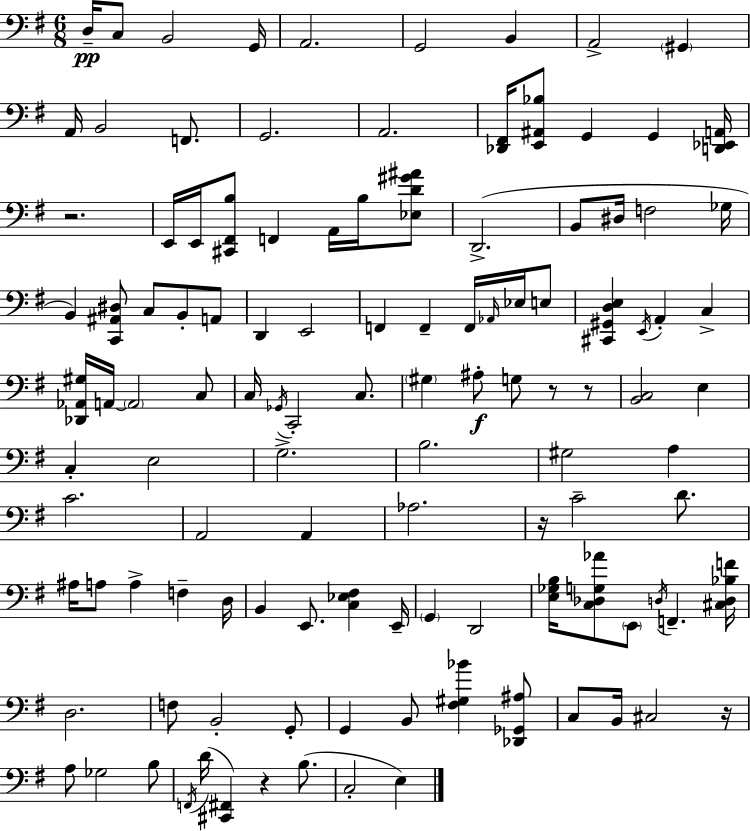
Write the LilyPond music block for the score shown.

{
  \clef bass
  \numericTimeSignature
  \time 6/8
  \key g \major
  d16--\pp c8 b,2 g,16 | a,2. | g,2 b,4 | a,2-> \parenthesize gis,4 | \break a,16 b,2 f,8. | g,2. | a,2. | <des, fis,>16 <e, ais, bes>8 g,4 g,4 <d, ees, a,>16 | \break r2. | e,16 e,16 <cis, fis, b>8 f,4 a,16 b16 <ees d' gis' ais'>8 | d,2.->( | b,8 dis16 f2 ges16 | \break b,4) <c, ais, dis>8 c8 b,8-. a,8 | d,4 e,2 | f,4 f,4-- f,16 \grace { aes,16 } ees16 e8 | <cis, gis, d e>4 \acciaccatura { e,16 } a,4-. c4-> | \break <des, aes, gis>16 a,16~ \parenthesize a,2 c8 | c16 \acciaccatura { ges,16 } c,2-. c8. | \parenthesize gis4 ais8-.\f g8 r8 r8 | <b, c>2 e4 | \break c4-. e2 | g2.-> | b2. | gis2 a4 | \break c'2. | a,2 a,4 | aes2. | r16 c'2-- d'8. | \break ais16 a8 a4-> f4-- d16 | b,4 e,8. <c ees fis>4 e,16-- | \parenthesize g,4 d,2 | <e ges b>16 <c des g aes'>8 \parenthesize e,8 \acciaccatura { d16 } f,4.-- <cis d bes f'>16 | \break d2. | f8 b,2-. g,8-. | g,4 b,8 <fis gis bes'>4 <des, ges, ais>8 | c8 b,16 cis2 r16 | \break a8 ges2 b8 | \acciaccatura { f,16 }( d'16 <cis, fis,>4) r4 b8.( | c2-. e4) | \bar "|."
}